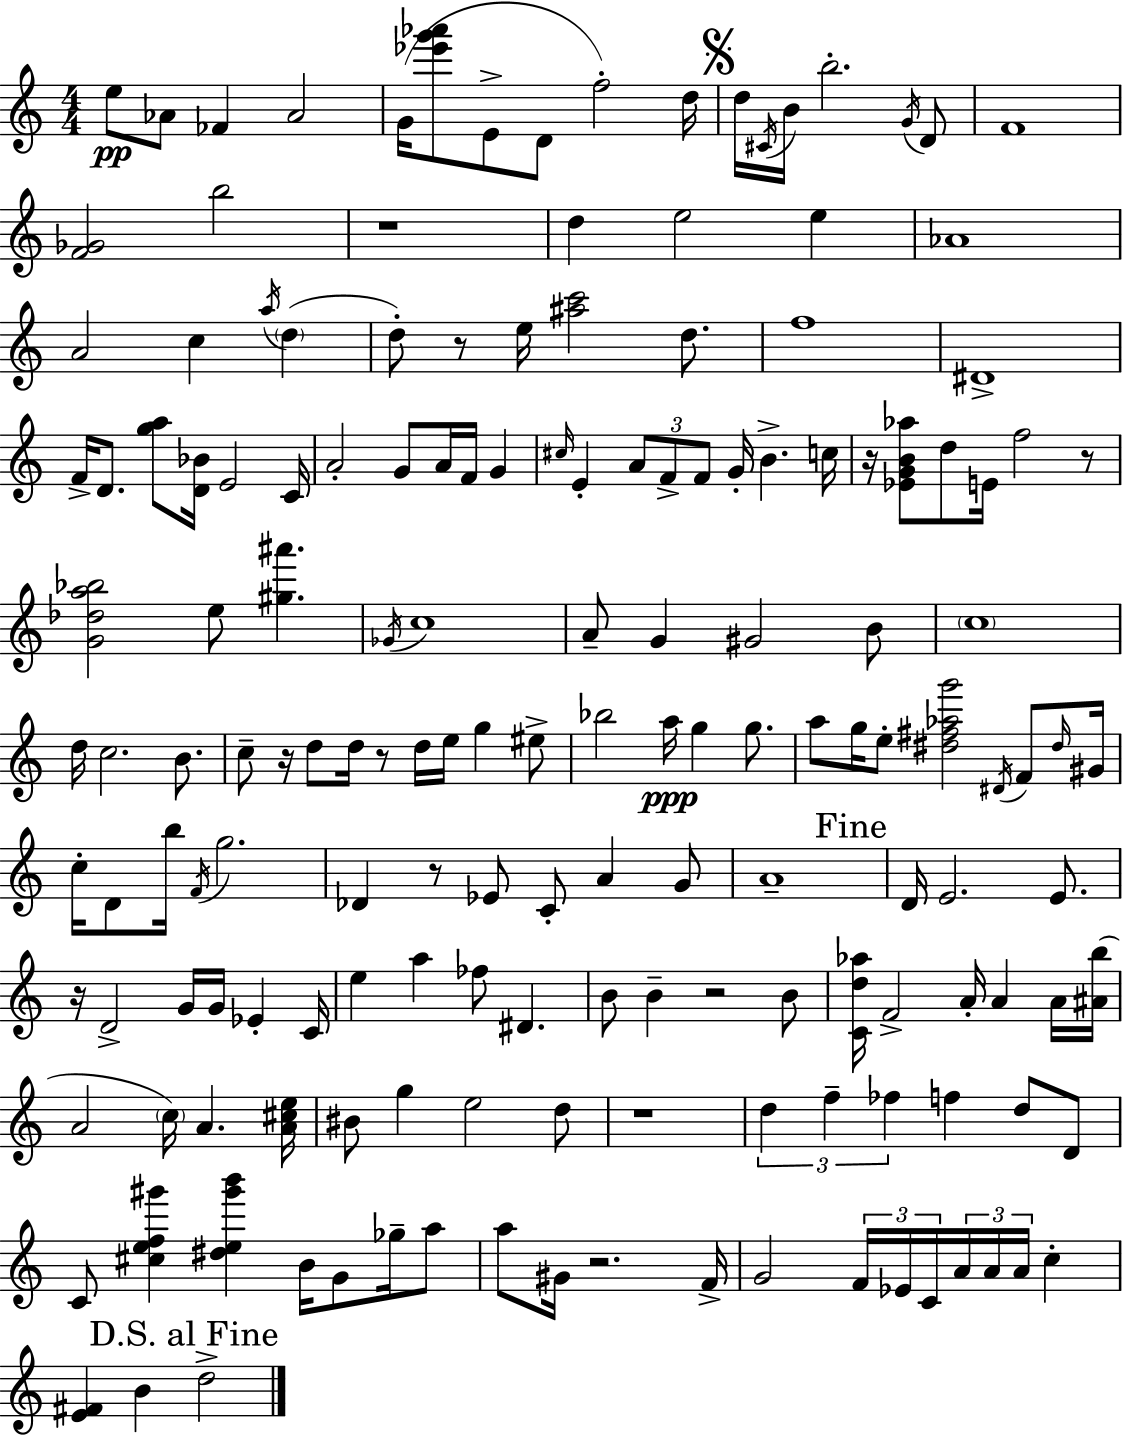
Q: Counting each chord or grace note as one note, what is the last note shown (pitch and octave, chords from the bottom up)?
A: D5